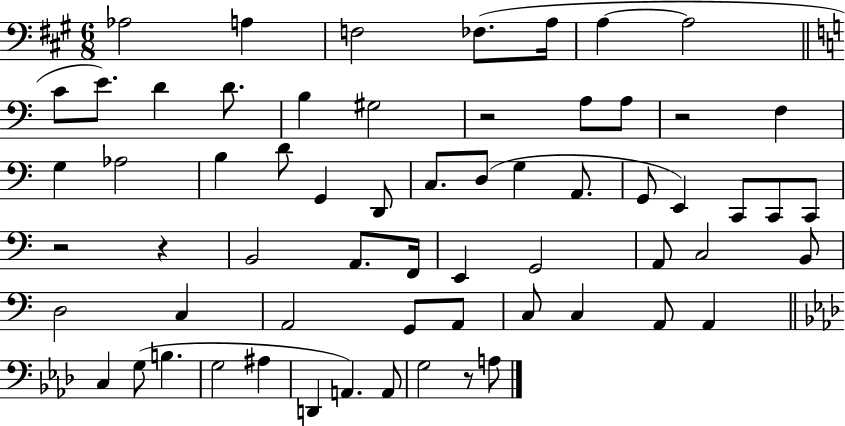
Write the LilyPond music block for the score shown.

{
  \clef bass
  \numericTimeSignature
  \time 6/8
  \key a \major
  aes2 a4 | f2 fes8.( a16 | a4~ a2 | \bar "||" \break \key c \major c'8 e'8.) d'4 d'8. | b4 gis2 | r2 a8 a8 | r2 f4 | \break g4 aes2 | b4 d'8 g,4 d,8 | c8. d8( g4 a,8. | g,8 e,4) c,8 c,8 c,8 | \break r2 r4 | b,2 a,8. f,16 | e,4 g,2 | a,8 c2 b,8 | \break d2 c4 | a,2 g,8 a,8 | c8 c4 a,8 a,4 | \bar "||" \break \key aes \major c4 g8( b4. | g2 ais4 | d,4 a,4.) a,8 | g2 r8 a8 | \break \bar "|."
}